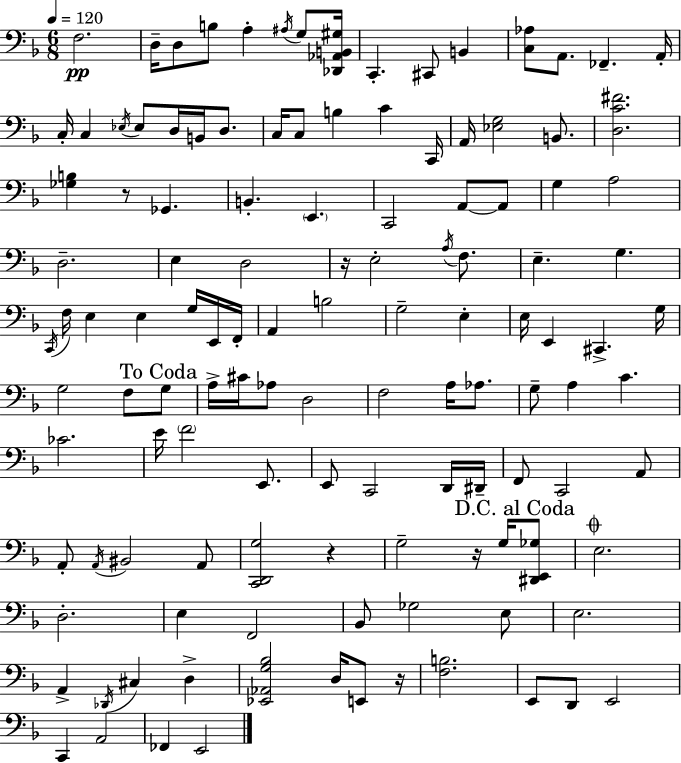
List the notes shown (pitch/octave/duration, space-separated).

F3/h. D3/s D3/e B3/e A3/q {A#3/s} G3/e [Db2,Ab2,B2,G#3]/s C2/q. C#2/e B2/q [C3,Ab3]/e A2/e. Fb2/q. A2/s C3/s C3/q {Eb3/s} Eb3/e D3/s B2/s D3/e. C3/s C3/e B3/q C4/q C2/s A2/s [Eb3,G3]/h B2/e. [D3,C4,F#4]/h. [Gb3,B3]/q R/e Gb2/q. B2/q. E2/q. C2/h A2/e A2/e G3/q A3/h D3/h. E3/q D3/h R/s E3/h {A3/s} F3/e. E3/q. G3/q. {C2/s} F3/s E3/q E3/q G3/s E2/s F2/s A2/q B3/h G3/h E3/q E3/s E2/q C#2/q. G3/s G3/h F3/e G3/e A3/s C#4/s Ab3/e D3/h F3/h A3/s Ab3/e. G3/e A3/q C4/q. Cb4/h. E4/s F4/h E2/e. E2/e C2/h D2/s D#2/s F2/e C2/h A2/e A2/e {A2/s} B#2/h A2/e [C2,D2,G3]/h R/q G3/h R/s G3/s [D#2,E2,Gb3]/e E3/h. D3/h. E3/q F2/h Bb2/e Gb3/h E3/e E3/h. A2/q {Db2/s} C#3/q D3/q [Eb2,Ab2,G3,Bb3]/h D3/s E2/e R/s [F3,B3]/h. E2/e D2/e E2/h C2/q A2/h Fb2/q E2/h